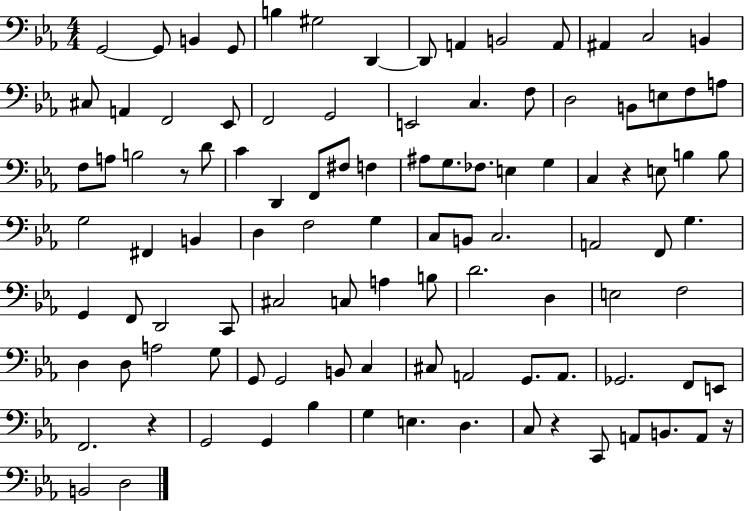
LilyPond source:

{
  \clef bass
  \numericTimeSignature
  \time 4/4
  \key ees \major
  g,2~ g,8 b,4 g,8 | b4 gis2 d,4~ | d,8 a,4 b,2 a,8 | ais,4 c2 b,4 | \break cis8 a,4 f,2 ees,8 | f,2 g,2 | e,2 c4. f8 | d2 b,8 e8 f8 a8 | \break f8 a8 b2 r8 d'8 | c'4 d,4 f,8 fis8 f4 | ais8 g8. fes8. e4 g4 | c4 r4 e8 b4 b8 | \break g2 fis,4 b,4 | d4 f2 g4 | c8 b,8 c2. | a,2 f,8 g4. | \break g,4 f,8 d,2 c,8 | cis2 c8 a4 b8 | d'2. d4 | e2 f2 | \break d4 d8 a2 g8 | g,8 g,2 b,8 c4 | cis8 a,2 g,8. a,8. | ges,2. f,8 e,8 | \break f,2. r4 | g,2 g,4 bes4 | g4 e4. d4. | c8 r4 c,8 a,8 b,8. a,8 r16 | \break b,2 d2 | \bar "|."
}